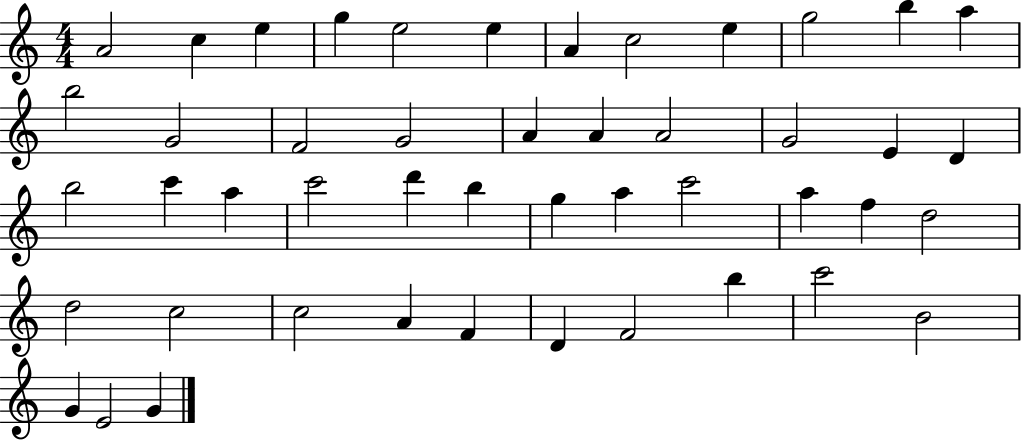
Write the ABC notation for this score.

X:1
T:
M:4/4
L:1/8
K:C
A4 c2 e2 | g2 e4 e2 | A2 c4 e2 | g4 b2 a2 |
b4 G4 | F4 G4 | A2 A2 A4 | G4 E2 D2 |
b4 c'2 a2 | c'4 d'2 b2 | g2 a2 c'4 | a2 f2 d4 |
d4 c4 | c4 A2 F2 | D2 F4 b2 | c'4 B4 |
G2 E4 G2 |]